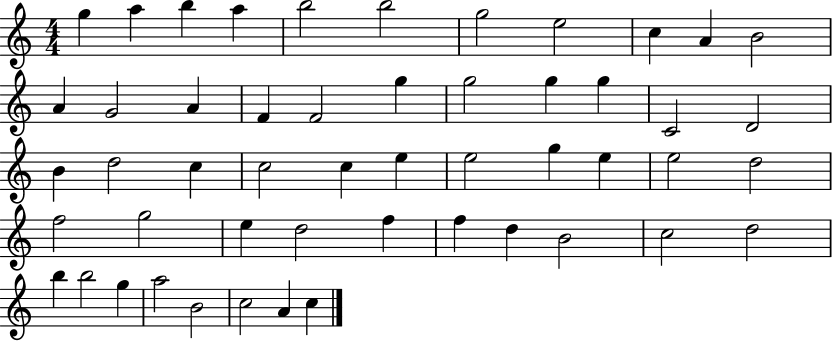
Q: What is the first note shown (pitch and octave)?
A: G5